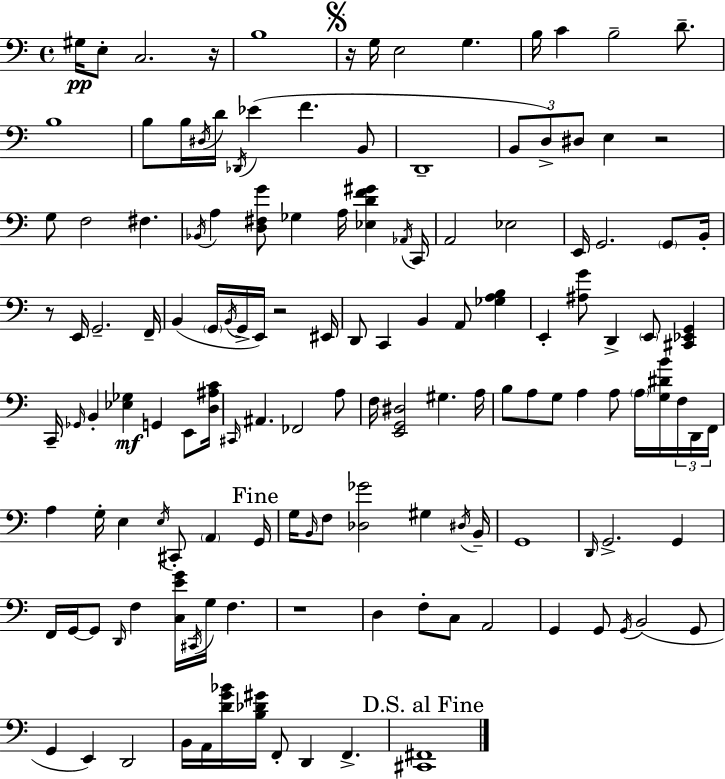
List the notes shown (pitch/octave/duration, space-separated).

G#3/s E3/e C3/h. R/s B3/w R/s G3/s E3/h G3/q. B3/s C4/q B3/h D4/e. B3/w B3/e B3/s {D#3/s} D4/s {Db2/s} Eb4/q F4/q. B2/e D2/w 3(B2/e D3/e D#3/e) E3/q R/h G3/e F3/h F#3/q. {Bb2/s} A3/q [D3,F#3,G4]/e Gb3/q A3/s [Eb3,D4,F4,G#4]/q {Ab2/s} C2/s A2/h Eb3/h E2/s G2/h. G2/e B2/s R/e E2/s G2/h. F2/s B2/q G2/s {B2/s} G2/s E2/s R/h E#2/s D2/e C2/q B2/q A2/e [Gb3,A3,B3]/q E2/q [A#3,G4]/e D2/q E2/e [C#2,Eb2,G2]/q C2/s {Gb2/s} B2/q [Eb3,Gb3]/q G2/q E2/e [D3,A#3,C4]/s {C#2/s} A#2/q. Fb2/h A3/e F3/s [E2,G2,D#3]/h G#3/q. A3/s B3/e A3/e G3/e A3/q A3/e A3/s [G3,D#4,B4]/s 3(F3/s D2/s F2/s) A3/q G3/s E3/q {E3/s} C#2/e A2/q G2/s G3/s {B2/s} F3/e [Db3,Gb4]/h G#3/q {D#3/s} B2/s G2/w {D2/s} G2/h. G2/q F2/s G2/s G2/e {D2/s} F3/q [C3,E4,G4]/s {C#2/s} G3/s F3/q. R/w D3/q F3/e C3/e A2/h G2/q G2/e {G2/s} B2/h G2/e G2/q E2/q D2/h B2/s A2/s [D4,G4,Bb4]/s [B3,Db4,G#4]/s F2/e D2/q F2/q. [C#2,F#2]/w